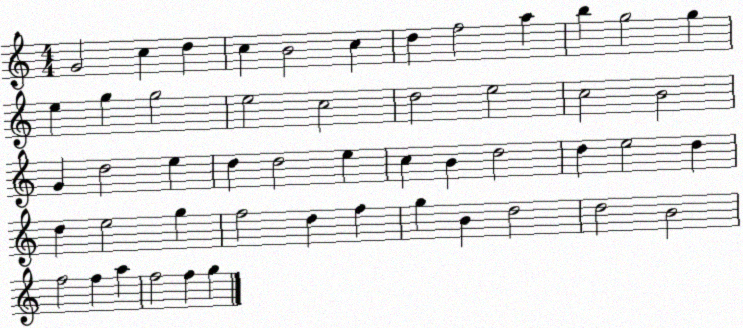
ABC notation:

X:1
T:
M:4/4
L:1/8
K:C
G4 c2 d2 | c2 B4 c2 | d2 f4 a2 | b2 g4 g2 |
e2 g2 g4 | e4 c4 | d4 e4 | c4 B4 |
G2 d4 e2 | d2 d4 e2 | c2 B2 d4 | d2 e4 d2 |
d2 e4 g2 | f4 d2 f2 | g2 B2 d4 | d4 B4 |
f4 f2 a2 | f4 f2 g2 |]